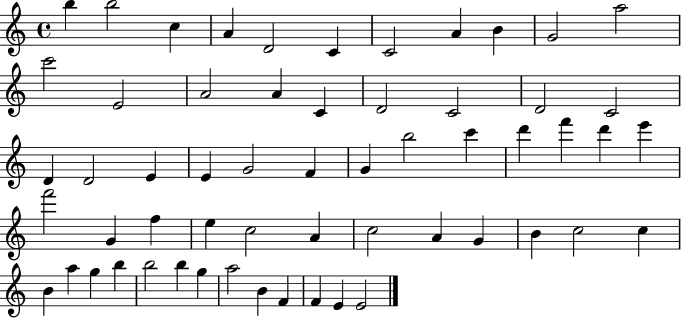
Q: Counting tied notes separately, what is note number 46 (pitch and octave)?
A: B4